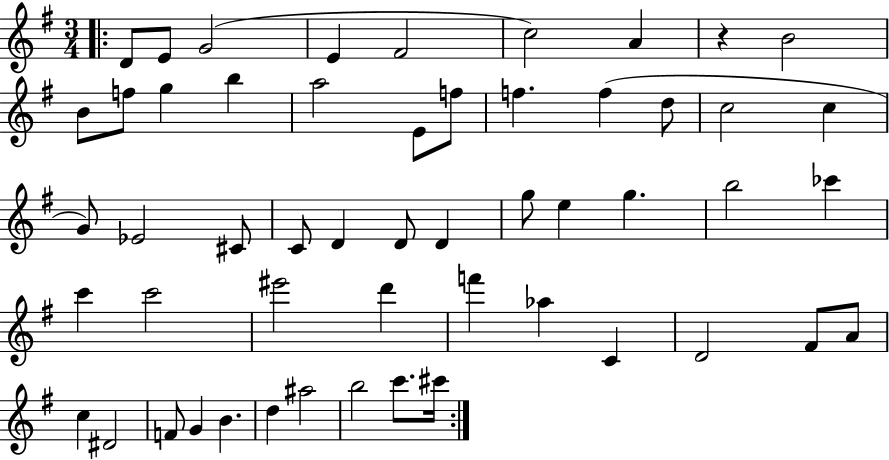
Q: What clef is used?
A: treble